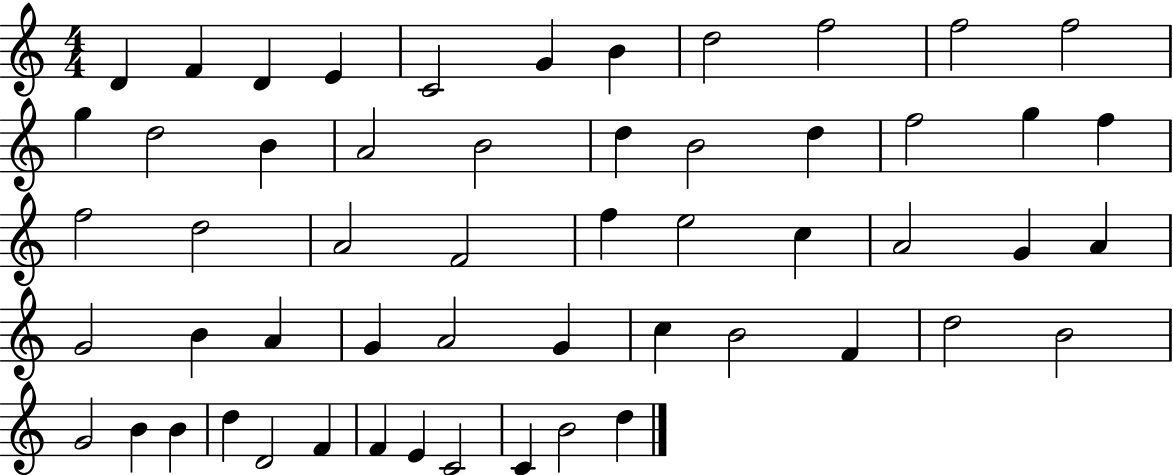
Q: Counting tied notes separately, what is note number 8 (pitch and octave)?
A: D5